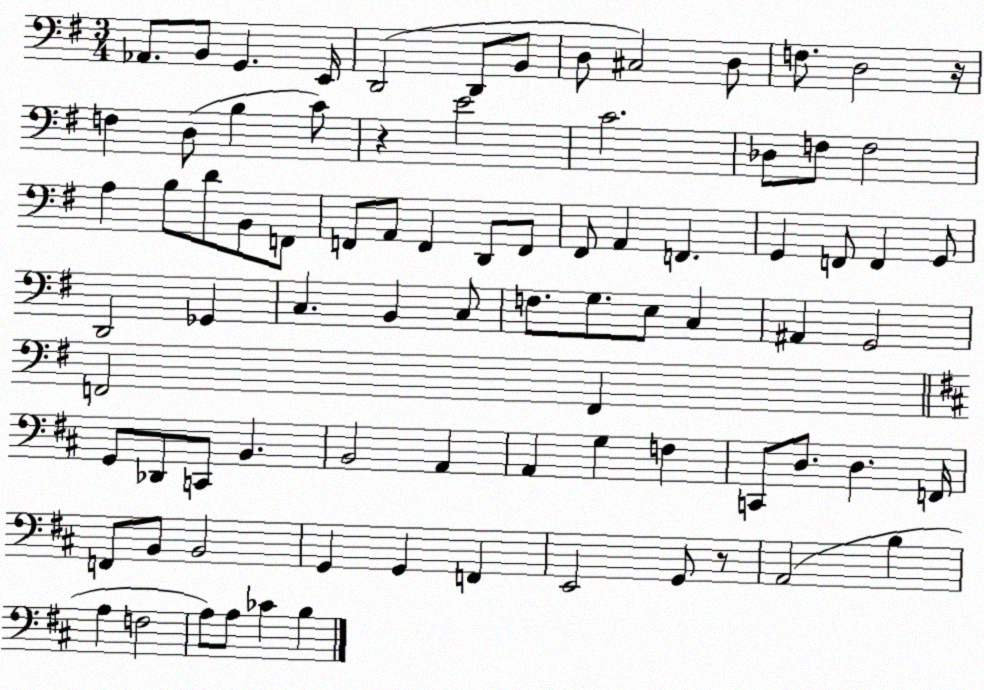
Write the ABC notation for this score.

X:1
T:
M:3/4
L:1/8
K:G clef=bass
_A,,3/2 B,, G,,3 E,,/2 | (D,,4 D,, B,, | D, ^C,4) D, | =F,3/2 D,4 z/2 |
=F,2 (D, B,2 C) | z2 E4 | C6 | _D, =F, =F,4 |
A,2 B, D B,, =F,, | =F,, A,, =F,,2 D,, =F,, | F,, A,,2 =F,,3 | G,,2 =F,, =F,,2 G,, |
D,,4 _G,,2 | C,3 B,,2 C, | =F,3/2 G,3/2 E, C,2 | ^A,,2 G,,4 |
=F,,4 =F,,2 ||
K:Bm clef=bass
G,, _D,, =C,, B,,3 | B,,4 A,,2 | A,,2 G,2 =F,2 | =C,, D,3/2 D,3 =F,,/2 |
=F,, B,, B,,4 | G,,2 G,,2 =F,,2 | E,,4 G,, z | (A,,4 B,2 |
A,2 =F,4 | A,) A, _C2 B,2 |]